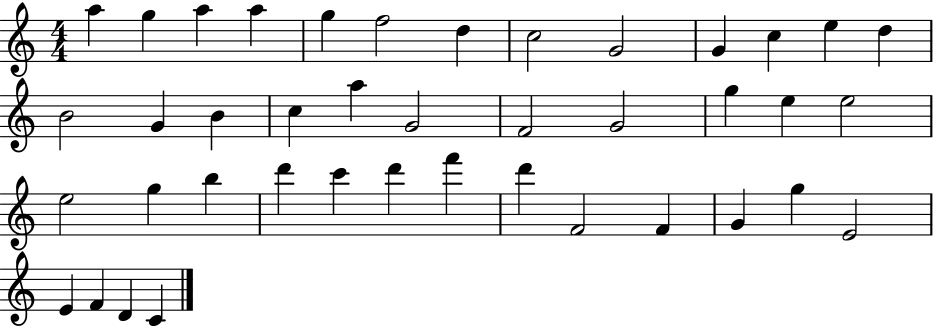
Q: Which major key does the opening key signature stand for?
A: C major